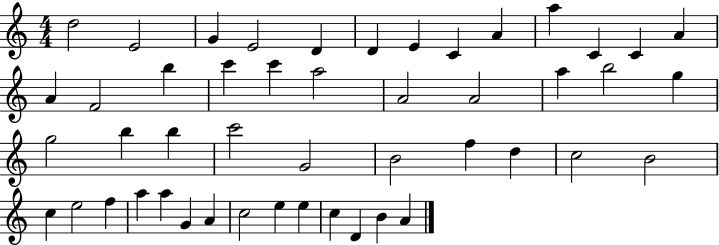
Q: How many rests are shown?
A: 0